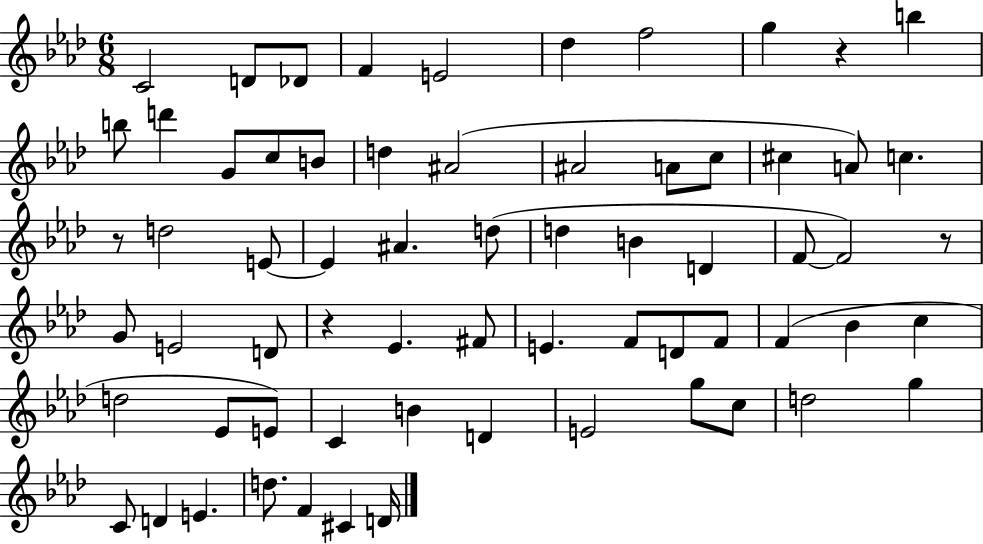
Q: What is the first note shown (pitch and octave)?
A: C4